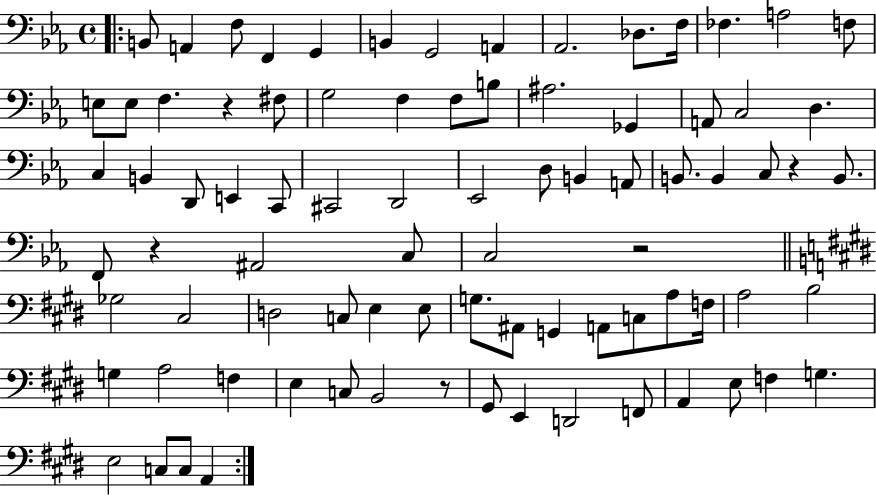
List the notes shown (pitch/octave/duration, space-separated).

B2/e A2/q F3/e F2/q G2/q B2/q G2/h A2/q Ab2/h. Db3/e. F3/s Fb3/q. A3/h F3/e E3/e E3/e F3/q. R/q F#3/e G3/h F3/q F3/e B3/e A#3/h. Gb2/q A2/e C3/h D3/q. C3/q B2/q D2/e E2/q C2/e C#2/h D2/h Eb2/h D3/e B2/q A2/e B2/e. B2/q C3/e R/q B2/e. F2/e R/q A#2/h C3/e C3/h R/h Gb3/h C#3/h D3/h C3/e E3/q E3/e G3/e. A#2/e G2/q A2/e C3/e A3/e F3/s A3/h B3/h G3/q A3/h F3/q E3/q C3/e B2/h R/e G#2/e E2/q D2/h F2/e A2/q E3/e F3/q G3/q. E3/h C3/e C3/e A2/q